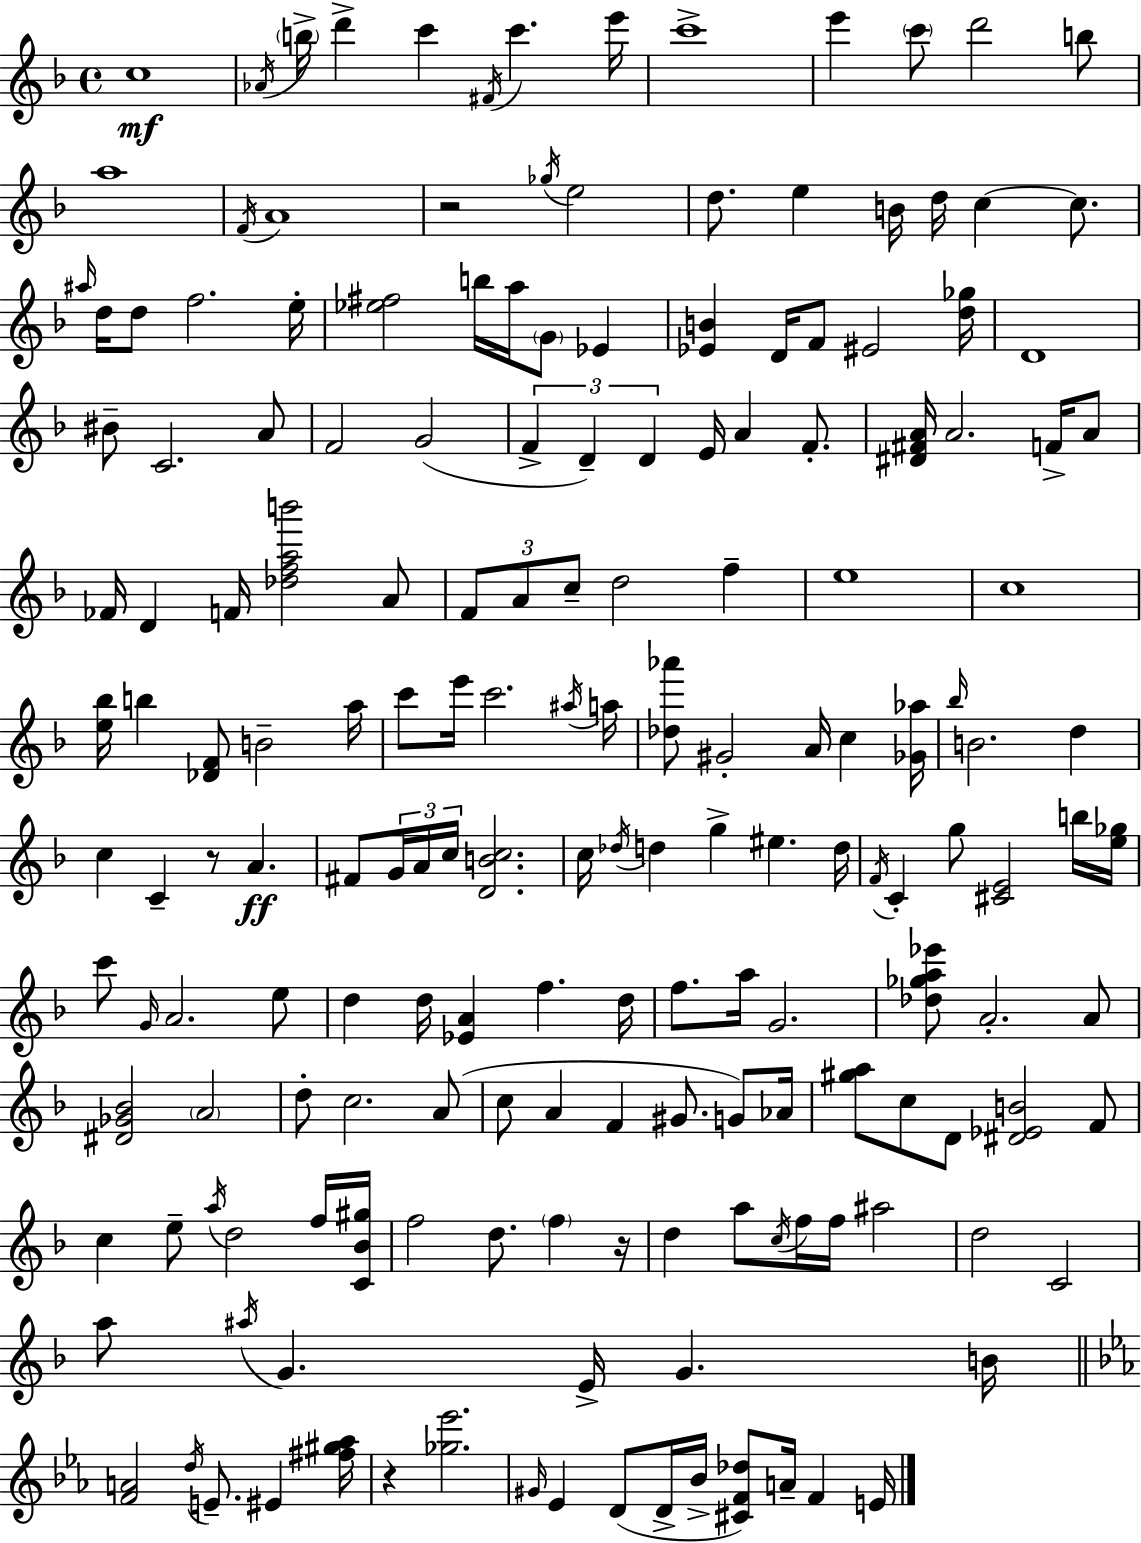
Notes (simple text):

C5/w {Ab4/s} B5/s D6/q C6/q {F#4/s} C6/q. E6/s C6/w E6/q C6/e D6/h B5/e A5/w {F4/s} A4/w R/h {Gb5/s} E5/h D5/e. E5/q B4/s D5/s C5/q C5/e. {A#5/s} D5/s D5/e F5/h. E5/s [Eb5,F#5]/h B5/s A5/s G4/e Eb4/q [Eb4,B4]/q D4/s F4/e E#4/h [D5,Gb5]/s D4/w B#4/e C4/h. A4/e F4/h G4/h 3(F4/q D4/q D4/q) E4/s A4/q F4/e. [D#4,F#4,A4]/s A4/h. F4/s A4/e Fb4/s D4/q F4/s [Db5,F5,A5,B6]/h A4/e 3(F4/e A4/e C5/e) D5/h F5/q E5/w C5/w [E5,Bb5]/s B5/q [Db4,F4]/e B4/h A5/s C6/e E6/s C6/h. {A#5/s} A5/s [Db5,Ab6]/e G#4/h A4/s C5/q [Gb4,Ab5]/s {Bb5/s} B4/h. D5/q C5/q C4/q R/e A4/q. F#4/e 3(G4/s A4/s C5/s) [D4,B4,C5]/h. C5/s {Db5/s} D5/q G5/q E#5/q. D5/s {F4/s} C4/q G5/e [C#4,E4]/h B5/s [E5,Gb5]/s C6/e {G4/s} A4/h. E5/e D5/q D5/s [Eb4,A4]/q F5/q. D5/s F5/e. A5/s G4/h. [Db5,Gb5,A5,Eb6]/e A4/h. A4/e [D#4,Gb4,Bb4]/h A4/h D5/e C5/h. A4/e C5/e A4/q F4/q G#4/e. G4/e Ab4/s [G#5,A5]/e C5/e D4/e [D#4,Eb4,B4]/h F4/e C5/q E5/e {A5/s} D5/h F5/s [C4,Bb4,G#5]/s F5/h D5/e. F5/q R/s D5/q A5/e {C5/s} F5/s F5/s A#5/h D5/h C4/h A5/e {A#5/s} G4/q. E4/s G4/q. B4/s [F4,A4]/h {D5/s} E4/e. E#4/q [F#5,G#5,Ab5]/s R/q [Gb5,Eb6]/h. {G#4/s} Eb4/q D4/e D4/s Bb4/s [C#4,F4,Db5]/e A4/s F4/q E4/s